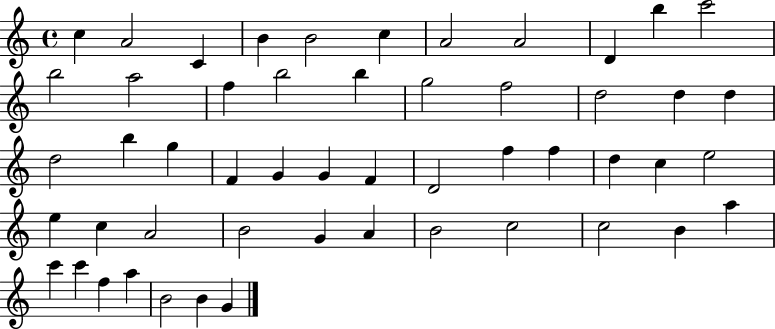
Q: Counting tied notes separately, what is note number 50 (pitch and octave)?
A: B4